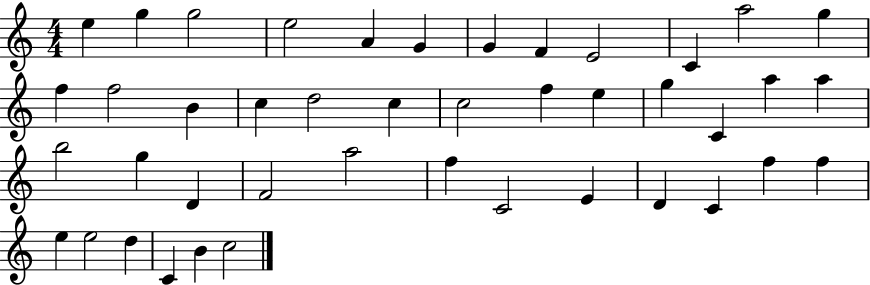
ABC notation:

X:1
T:
M:4/4
L:1/8
K:C
e2 g2 g4 | e4 A2 G2 | G2 F2 E4 | C2 a4 g2 |
f2 f4 B2 | c2 d4 c2 | c4 f2 e2 | g2 C2 a2 a2 |
b4 g2 D2 | F4 a4 | f2 C4 E2 | D2 C2 f2 f2 |
e2 e4 d2 | C2 B2 c4 |]